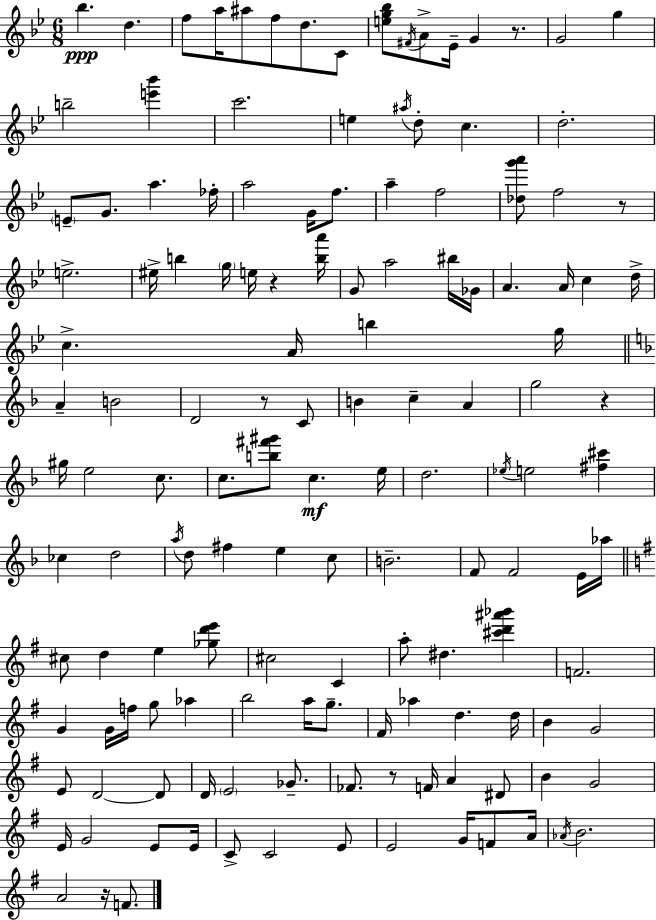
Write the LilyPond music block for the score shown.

{
  \clef treble
  \numericTimeSignature
  \time 6/8
  \key g \minor
  bes''4.\ppp d''4. | f''8 a''16 ais''8 f''8 d''8. c'8 | <e'' g'' bes''>8 \acciaccatura { fis'16 } a'8-> ees'16-- g'4 r8. | g'2 g''4 | \break b''2-- <e''' bes'''>4 | c'''2. | e''4 \acciaccatura { ais''16 } d''8-. c''4. | d''2.-. | \break \parenthesize e'8-- g'8. a''4. fes''16-. | a''2 g'16 f''8. | a''4-- f''2 | <des'' g''' a'''>8 f''2 r8 | \break e''2.-> | eis''16-> b''4 \parenthesize g''16 e''16 r4 <b'' a'''>16 | g'8 a''2 bis''16 ges'16 | a'4. a'16 c''4 d''16-> | \break c''4.-> a'16 b''4 g''16 | \bar "||" \break \key f \major a'4-- b'2 | d'2 r8 c'8 | b'4 c''4-- a'4 | g''2 r4 | \break gis''16 e''2 c''8. | c''8. <b'' fis''' gis'''>8 c''4.\mf e''16 | d''2. | \acciaccatura { ees''16 } e''2 <fis'' cis'''>4 | \break ces''4 d''2 | \acciaccatura { a''16 } d''8 fis''4 e''4 c''8 | b'2.-- | f'8 f'2 e'16 aes''16 | \break \bar "||" \break \key e \minor cis''8 d''4 e''4 <ges'' d''' e'''>8 | cis''2 c'4 | a''8-. dis''4. <cis''' d''' ais''' bes'''>4 | f'2. | \break g'4 g'16 f''16 g''8 aes''4 | b''2 a''16 g''8.-- | fis'16 aes''4 d''4. d''16 | b'4 g'2 | \break e'8 d'2~ d'8 | d'16 \parenthesize e'2 ges'8.-- | fes'8. r8 f'16 a'4 dis'8 | b'4 g'2 | \break e'16 g'2 e'8 e'16 | c'8-> c'2 e'8 | e'2 g'16 f'8 a'16 | \acciaccatura { aes'16 } b'2. | \break a'2 r16 f'8. | \bar "|."
}